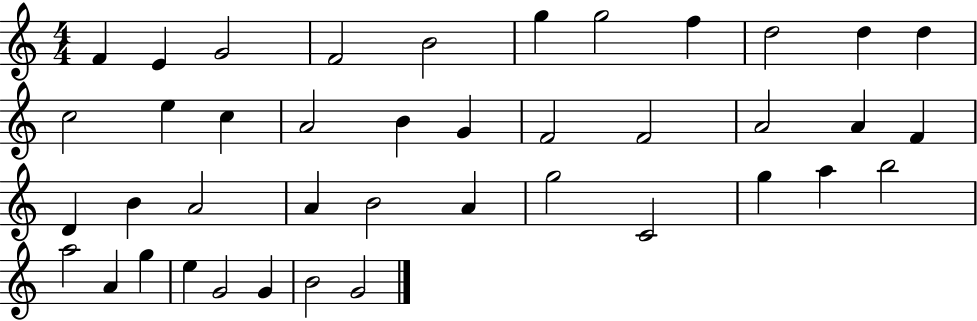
{
  \clef treble
  \numericTimeSignature
  \time 4/4
  \key c \major
  f'4 e'4 g'2 | f'2 b'2 | g''4 g''2 f''4 | d''2 d''4 d''4 | \break c''2 e''4 c''4 | a'2 b'4 g'4 | f'2 f'2 | a'2 a'4 f'4 | \break d'4 b'4 a'2 | a'4 b'2 a'4 | g''2 c'2 | g''4 a''4 b''2 | \break a''2 a'4 g''4 | e''4 g'2 g'4 | b'2 g'2 | \bar "|."
}